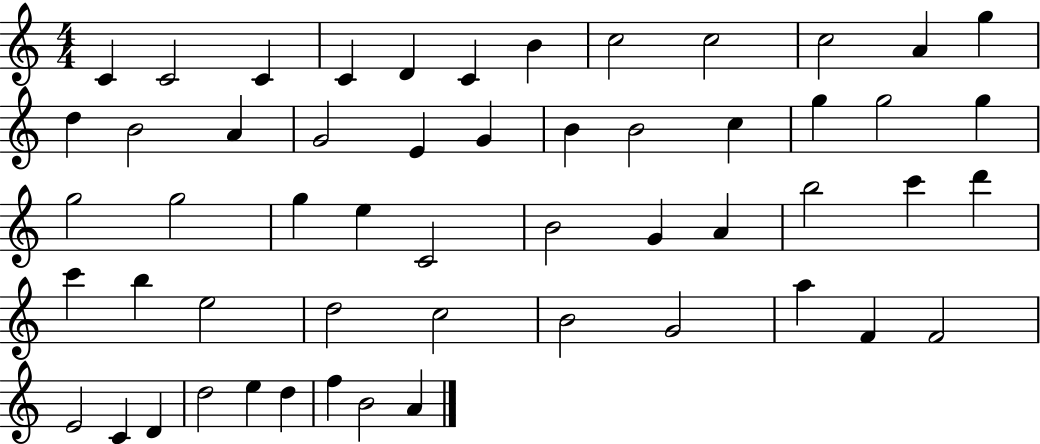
C4/q C4/h C4/q C4/q D4/q C4/q B4/q C5/h C5/h C5/h A4/q G5/q D5/q B4/h A4/q G4/h E4/q G4/q B4/q B4/h C5/q G5/q G5/h G5/q G5/h G5/h G5/q E5/q C4/h B4/h G4/q A4/q B5/h C6/q D6/q C6/q B5/q E5/h D5/h C5/h B4/h G4/h A5/q F4/q F4/h E4/h C4/q D4/q D5/h E5/q D5/q F5/q B4/h A4/q